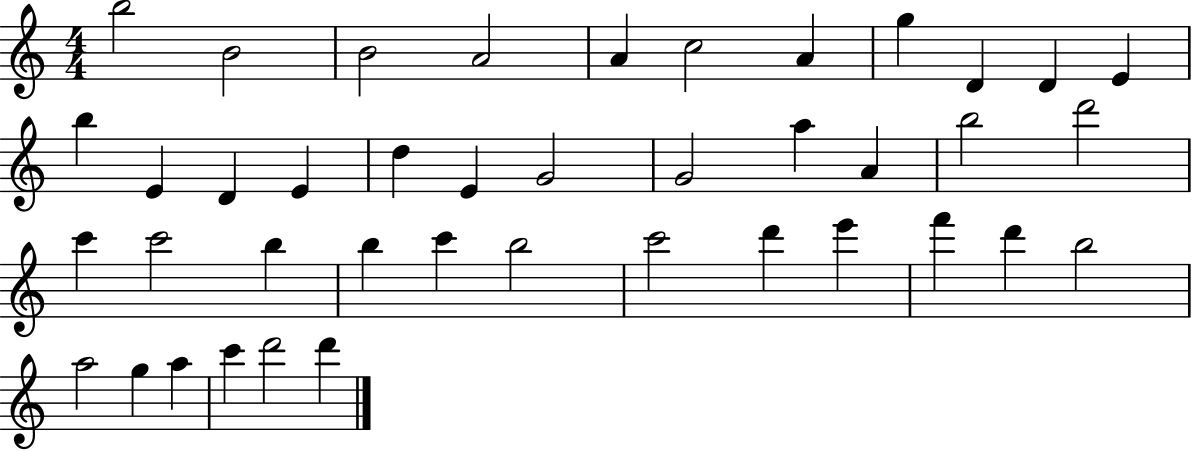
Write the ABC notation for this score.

X:1
T:
M:4/4
L:1/8
K:C
b4 B4 | B4 A4 | A2 c4 A2 | g2 D2 D2 E2 |
b2 E2 D2 E2 | d2 E2 G4 | G4 a2 A2 | b4 d'4 |
c'2 c'4 b2 | b2 c'2 b4 | c'4 d'2 e'2 | f'2 d'2 b4 |
a4 g2 a2 | c'2 d'4 d'2 |]